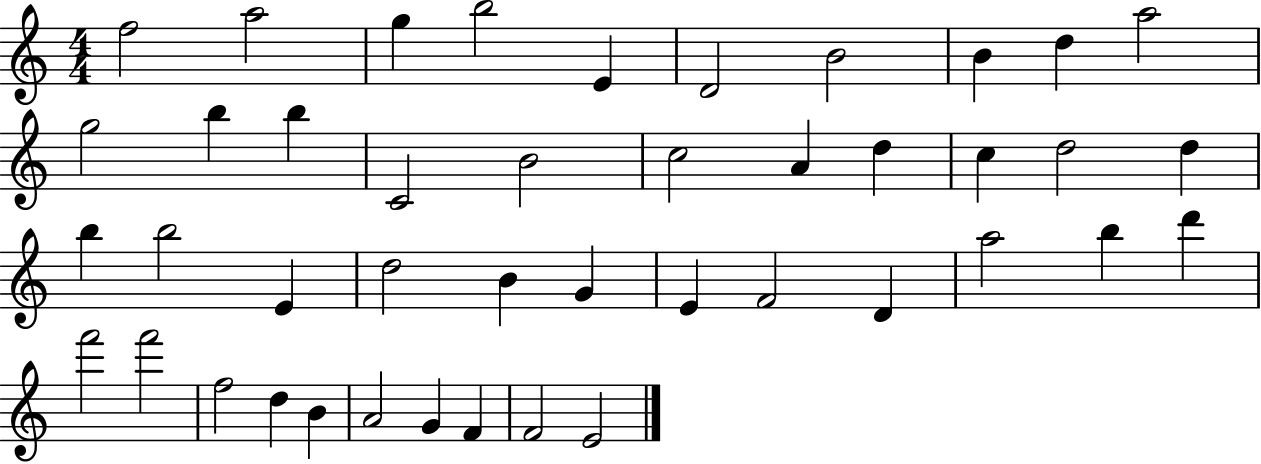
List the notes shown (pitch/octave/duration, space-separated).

F5/h A5/h G5/q B5/h E4/q D4/h B4/h B4/q D5/q A5/h G5/h B5/q B5/q C4/h B4/h C5/h A4/q D5/q C5/q D5/h D5/q B5/q B5/h E4/q D5/h B4/q G4/q E4/q F4/h D4/q A5/h B5/q D6/q F6/h F6/h F5/h D5/q B4/q A4/h G4/q F4/q F4/h E4/h